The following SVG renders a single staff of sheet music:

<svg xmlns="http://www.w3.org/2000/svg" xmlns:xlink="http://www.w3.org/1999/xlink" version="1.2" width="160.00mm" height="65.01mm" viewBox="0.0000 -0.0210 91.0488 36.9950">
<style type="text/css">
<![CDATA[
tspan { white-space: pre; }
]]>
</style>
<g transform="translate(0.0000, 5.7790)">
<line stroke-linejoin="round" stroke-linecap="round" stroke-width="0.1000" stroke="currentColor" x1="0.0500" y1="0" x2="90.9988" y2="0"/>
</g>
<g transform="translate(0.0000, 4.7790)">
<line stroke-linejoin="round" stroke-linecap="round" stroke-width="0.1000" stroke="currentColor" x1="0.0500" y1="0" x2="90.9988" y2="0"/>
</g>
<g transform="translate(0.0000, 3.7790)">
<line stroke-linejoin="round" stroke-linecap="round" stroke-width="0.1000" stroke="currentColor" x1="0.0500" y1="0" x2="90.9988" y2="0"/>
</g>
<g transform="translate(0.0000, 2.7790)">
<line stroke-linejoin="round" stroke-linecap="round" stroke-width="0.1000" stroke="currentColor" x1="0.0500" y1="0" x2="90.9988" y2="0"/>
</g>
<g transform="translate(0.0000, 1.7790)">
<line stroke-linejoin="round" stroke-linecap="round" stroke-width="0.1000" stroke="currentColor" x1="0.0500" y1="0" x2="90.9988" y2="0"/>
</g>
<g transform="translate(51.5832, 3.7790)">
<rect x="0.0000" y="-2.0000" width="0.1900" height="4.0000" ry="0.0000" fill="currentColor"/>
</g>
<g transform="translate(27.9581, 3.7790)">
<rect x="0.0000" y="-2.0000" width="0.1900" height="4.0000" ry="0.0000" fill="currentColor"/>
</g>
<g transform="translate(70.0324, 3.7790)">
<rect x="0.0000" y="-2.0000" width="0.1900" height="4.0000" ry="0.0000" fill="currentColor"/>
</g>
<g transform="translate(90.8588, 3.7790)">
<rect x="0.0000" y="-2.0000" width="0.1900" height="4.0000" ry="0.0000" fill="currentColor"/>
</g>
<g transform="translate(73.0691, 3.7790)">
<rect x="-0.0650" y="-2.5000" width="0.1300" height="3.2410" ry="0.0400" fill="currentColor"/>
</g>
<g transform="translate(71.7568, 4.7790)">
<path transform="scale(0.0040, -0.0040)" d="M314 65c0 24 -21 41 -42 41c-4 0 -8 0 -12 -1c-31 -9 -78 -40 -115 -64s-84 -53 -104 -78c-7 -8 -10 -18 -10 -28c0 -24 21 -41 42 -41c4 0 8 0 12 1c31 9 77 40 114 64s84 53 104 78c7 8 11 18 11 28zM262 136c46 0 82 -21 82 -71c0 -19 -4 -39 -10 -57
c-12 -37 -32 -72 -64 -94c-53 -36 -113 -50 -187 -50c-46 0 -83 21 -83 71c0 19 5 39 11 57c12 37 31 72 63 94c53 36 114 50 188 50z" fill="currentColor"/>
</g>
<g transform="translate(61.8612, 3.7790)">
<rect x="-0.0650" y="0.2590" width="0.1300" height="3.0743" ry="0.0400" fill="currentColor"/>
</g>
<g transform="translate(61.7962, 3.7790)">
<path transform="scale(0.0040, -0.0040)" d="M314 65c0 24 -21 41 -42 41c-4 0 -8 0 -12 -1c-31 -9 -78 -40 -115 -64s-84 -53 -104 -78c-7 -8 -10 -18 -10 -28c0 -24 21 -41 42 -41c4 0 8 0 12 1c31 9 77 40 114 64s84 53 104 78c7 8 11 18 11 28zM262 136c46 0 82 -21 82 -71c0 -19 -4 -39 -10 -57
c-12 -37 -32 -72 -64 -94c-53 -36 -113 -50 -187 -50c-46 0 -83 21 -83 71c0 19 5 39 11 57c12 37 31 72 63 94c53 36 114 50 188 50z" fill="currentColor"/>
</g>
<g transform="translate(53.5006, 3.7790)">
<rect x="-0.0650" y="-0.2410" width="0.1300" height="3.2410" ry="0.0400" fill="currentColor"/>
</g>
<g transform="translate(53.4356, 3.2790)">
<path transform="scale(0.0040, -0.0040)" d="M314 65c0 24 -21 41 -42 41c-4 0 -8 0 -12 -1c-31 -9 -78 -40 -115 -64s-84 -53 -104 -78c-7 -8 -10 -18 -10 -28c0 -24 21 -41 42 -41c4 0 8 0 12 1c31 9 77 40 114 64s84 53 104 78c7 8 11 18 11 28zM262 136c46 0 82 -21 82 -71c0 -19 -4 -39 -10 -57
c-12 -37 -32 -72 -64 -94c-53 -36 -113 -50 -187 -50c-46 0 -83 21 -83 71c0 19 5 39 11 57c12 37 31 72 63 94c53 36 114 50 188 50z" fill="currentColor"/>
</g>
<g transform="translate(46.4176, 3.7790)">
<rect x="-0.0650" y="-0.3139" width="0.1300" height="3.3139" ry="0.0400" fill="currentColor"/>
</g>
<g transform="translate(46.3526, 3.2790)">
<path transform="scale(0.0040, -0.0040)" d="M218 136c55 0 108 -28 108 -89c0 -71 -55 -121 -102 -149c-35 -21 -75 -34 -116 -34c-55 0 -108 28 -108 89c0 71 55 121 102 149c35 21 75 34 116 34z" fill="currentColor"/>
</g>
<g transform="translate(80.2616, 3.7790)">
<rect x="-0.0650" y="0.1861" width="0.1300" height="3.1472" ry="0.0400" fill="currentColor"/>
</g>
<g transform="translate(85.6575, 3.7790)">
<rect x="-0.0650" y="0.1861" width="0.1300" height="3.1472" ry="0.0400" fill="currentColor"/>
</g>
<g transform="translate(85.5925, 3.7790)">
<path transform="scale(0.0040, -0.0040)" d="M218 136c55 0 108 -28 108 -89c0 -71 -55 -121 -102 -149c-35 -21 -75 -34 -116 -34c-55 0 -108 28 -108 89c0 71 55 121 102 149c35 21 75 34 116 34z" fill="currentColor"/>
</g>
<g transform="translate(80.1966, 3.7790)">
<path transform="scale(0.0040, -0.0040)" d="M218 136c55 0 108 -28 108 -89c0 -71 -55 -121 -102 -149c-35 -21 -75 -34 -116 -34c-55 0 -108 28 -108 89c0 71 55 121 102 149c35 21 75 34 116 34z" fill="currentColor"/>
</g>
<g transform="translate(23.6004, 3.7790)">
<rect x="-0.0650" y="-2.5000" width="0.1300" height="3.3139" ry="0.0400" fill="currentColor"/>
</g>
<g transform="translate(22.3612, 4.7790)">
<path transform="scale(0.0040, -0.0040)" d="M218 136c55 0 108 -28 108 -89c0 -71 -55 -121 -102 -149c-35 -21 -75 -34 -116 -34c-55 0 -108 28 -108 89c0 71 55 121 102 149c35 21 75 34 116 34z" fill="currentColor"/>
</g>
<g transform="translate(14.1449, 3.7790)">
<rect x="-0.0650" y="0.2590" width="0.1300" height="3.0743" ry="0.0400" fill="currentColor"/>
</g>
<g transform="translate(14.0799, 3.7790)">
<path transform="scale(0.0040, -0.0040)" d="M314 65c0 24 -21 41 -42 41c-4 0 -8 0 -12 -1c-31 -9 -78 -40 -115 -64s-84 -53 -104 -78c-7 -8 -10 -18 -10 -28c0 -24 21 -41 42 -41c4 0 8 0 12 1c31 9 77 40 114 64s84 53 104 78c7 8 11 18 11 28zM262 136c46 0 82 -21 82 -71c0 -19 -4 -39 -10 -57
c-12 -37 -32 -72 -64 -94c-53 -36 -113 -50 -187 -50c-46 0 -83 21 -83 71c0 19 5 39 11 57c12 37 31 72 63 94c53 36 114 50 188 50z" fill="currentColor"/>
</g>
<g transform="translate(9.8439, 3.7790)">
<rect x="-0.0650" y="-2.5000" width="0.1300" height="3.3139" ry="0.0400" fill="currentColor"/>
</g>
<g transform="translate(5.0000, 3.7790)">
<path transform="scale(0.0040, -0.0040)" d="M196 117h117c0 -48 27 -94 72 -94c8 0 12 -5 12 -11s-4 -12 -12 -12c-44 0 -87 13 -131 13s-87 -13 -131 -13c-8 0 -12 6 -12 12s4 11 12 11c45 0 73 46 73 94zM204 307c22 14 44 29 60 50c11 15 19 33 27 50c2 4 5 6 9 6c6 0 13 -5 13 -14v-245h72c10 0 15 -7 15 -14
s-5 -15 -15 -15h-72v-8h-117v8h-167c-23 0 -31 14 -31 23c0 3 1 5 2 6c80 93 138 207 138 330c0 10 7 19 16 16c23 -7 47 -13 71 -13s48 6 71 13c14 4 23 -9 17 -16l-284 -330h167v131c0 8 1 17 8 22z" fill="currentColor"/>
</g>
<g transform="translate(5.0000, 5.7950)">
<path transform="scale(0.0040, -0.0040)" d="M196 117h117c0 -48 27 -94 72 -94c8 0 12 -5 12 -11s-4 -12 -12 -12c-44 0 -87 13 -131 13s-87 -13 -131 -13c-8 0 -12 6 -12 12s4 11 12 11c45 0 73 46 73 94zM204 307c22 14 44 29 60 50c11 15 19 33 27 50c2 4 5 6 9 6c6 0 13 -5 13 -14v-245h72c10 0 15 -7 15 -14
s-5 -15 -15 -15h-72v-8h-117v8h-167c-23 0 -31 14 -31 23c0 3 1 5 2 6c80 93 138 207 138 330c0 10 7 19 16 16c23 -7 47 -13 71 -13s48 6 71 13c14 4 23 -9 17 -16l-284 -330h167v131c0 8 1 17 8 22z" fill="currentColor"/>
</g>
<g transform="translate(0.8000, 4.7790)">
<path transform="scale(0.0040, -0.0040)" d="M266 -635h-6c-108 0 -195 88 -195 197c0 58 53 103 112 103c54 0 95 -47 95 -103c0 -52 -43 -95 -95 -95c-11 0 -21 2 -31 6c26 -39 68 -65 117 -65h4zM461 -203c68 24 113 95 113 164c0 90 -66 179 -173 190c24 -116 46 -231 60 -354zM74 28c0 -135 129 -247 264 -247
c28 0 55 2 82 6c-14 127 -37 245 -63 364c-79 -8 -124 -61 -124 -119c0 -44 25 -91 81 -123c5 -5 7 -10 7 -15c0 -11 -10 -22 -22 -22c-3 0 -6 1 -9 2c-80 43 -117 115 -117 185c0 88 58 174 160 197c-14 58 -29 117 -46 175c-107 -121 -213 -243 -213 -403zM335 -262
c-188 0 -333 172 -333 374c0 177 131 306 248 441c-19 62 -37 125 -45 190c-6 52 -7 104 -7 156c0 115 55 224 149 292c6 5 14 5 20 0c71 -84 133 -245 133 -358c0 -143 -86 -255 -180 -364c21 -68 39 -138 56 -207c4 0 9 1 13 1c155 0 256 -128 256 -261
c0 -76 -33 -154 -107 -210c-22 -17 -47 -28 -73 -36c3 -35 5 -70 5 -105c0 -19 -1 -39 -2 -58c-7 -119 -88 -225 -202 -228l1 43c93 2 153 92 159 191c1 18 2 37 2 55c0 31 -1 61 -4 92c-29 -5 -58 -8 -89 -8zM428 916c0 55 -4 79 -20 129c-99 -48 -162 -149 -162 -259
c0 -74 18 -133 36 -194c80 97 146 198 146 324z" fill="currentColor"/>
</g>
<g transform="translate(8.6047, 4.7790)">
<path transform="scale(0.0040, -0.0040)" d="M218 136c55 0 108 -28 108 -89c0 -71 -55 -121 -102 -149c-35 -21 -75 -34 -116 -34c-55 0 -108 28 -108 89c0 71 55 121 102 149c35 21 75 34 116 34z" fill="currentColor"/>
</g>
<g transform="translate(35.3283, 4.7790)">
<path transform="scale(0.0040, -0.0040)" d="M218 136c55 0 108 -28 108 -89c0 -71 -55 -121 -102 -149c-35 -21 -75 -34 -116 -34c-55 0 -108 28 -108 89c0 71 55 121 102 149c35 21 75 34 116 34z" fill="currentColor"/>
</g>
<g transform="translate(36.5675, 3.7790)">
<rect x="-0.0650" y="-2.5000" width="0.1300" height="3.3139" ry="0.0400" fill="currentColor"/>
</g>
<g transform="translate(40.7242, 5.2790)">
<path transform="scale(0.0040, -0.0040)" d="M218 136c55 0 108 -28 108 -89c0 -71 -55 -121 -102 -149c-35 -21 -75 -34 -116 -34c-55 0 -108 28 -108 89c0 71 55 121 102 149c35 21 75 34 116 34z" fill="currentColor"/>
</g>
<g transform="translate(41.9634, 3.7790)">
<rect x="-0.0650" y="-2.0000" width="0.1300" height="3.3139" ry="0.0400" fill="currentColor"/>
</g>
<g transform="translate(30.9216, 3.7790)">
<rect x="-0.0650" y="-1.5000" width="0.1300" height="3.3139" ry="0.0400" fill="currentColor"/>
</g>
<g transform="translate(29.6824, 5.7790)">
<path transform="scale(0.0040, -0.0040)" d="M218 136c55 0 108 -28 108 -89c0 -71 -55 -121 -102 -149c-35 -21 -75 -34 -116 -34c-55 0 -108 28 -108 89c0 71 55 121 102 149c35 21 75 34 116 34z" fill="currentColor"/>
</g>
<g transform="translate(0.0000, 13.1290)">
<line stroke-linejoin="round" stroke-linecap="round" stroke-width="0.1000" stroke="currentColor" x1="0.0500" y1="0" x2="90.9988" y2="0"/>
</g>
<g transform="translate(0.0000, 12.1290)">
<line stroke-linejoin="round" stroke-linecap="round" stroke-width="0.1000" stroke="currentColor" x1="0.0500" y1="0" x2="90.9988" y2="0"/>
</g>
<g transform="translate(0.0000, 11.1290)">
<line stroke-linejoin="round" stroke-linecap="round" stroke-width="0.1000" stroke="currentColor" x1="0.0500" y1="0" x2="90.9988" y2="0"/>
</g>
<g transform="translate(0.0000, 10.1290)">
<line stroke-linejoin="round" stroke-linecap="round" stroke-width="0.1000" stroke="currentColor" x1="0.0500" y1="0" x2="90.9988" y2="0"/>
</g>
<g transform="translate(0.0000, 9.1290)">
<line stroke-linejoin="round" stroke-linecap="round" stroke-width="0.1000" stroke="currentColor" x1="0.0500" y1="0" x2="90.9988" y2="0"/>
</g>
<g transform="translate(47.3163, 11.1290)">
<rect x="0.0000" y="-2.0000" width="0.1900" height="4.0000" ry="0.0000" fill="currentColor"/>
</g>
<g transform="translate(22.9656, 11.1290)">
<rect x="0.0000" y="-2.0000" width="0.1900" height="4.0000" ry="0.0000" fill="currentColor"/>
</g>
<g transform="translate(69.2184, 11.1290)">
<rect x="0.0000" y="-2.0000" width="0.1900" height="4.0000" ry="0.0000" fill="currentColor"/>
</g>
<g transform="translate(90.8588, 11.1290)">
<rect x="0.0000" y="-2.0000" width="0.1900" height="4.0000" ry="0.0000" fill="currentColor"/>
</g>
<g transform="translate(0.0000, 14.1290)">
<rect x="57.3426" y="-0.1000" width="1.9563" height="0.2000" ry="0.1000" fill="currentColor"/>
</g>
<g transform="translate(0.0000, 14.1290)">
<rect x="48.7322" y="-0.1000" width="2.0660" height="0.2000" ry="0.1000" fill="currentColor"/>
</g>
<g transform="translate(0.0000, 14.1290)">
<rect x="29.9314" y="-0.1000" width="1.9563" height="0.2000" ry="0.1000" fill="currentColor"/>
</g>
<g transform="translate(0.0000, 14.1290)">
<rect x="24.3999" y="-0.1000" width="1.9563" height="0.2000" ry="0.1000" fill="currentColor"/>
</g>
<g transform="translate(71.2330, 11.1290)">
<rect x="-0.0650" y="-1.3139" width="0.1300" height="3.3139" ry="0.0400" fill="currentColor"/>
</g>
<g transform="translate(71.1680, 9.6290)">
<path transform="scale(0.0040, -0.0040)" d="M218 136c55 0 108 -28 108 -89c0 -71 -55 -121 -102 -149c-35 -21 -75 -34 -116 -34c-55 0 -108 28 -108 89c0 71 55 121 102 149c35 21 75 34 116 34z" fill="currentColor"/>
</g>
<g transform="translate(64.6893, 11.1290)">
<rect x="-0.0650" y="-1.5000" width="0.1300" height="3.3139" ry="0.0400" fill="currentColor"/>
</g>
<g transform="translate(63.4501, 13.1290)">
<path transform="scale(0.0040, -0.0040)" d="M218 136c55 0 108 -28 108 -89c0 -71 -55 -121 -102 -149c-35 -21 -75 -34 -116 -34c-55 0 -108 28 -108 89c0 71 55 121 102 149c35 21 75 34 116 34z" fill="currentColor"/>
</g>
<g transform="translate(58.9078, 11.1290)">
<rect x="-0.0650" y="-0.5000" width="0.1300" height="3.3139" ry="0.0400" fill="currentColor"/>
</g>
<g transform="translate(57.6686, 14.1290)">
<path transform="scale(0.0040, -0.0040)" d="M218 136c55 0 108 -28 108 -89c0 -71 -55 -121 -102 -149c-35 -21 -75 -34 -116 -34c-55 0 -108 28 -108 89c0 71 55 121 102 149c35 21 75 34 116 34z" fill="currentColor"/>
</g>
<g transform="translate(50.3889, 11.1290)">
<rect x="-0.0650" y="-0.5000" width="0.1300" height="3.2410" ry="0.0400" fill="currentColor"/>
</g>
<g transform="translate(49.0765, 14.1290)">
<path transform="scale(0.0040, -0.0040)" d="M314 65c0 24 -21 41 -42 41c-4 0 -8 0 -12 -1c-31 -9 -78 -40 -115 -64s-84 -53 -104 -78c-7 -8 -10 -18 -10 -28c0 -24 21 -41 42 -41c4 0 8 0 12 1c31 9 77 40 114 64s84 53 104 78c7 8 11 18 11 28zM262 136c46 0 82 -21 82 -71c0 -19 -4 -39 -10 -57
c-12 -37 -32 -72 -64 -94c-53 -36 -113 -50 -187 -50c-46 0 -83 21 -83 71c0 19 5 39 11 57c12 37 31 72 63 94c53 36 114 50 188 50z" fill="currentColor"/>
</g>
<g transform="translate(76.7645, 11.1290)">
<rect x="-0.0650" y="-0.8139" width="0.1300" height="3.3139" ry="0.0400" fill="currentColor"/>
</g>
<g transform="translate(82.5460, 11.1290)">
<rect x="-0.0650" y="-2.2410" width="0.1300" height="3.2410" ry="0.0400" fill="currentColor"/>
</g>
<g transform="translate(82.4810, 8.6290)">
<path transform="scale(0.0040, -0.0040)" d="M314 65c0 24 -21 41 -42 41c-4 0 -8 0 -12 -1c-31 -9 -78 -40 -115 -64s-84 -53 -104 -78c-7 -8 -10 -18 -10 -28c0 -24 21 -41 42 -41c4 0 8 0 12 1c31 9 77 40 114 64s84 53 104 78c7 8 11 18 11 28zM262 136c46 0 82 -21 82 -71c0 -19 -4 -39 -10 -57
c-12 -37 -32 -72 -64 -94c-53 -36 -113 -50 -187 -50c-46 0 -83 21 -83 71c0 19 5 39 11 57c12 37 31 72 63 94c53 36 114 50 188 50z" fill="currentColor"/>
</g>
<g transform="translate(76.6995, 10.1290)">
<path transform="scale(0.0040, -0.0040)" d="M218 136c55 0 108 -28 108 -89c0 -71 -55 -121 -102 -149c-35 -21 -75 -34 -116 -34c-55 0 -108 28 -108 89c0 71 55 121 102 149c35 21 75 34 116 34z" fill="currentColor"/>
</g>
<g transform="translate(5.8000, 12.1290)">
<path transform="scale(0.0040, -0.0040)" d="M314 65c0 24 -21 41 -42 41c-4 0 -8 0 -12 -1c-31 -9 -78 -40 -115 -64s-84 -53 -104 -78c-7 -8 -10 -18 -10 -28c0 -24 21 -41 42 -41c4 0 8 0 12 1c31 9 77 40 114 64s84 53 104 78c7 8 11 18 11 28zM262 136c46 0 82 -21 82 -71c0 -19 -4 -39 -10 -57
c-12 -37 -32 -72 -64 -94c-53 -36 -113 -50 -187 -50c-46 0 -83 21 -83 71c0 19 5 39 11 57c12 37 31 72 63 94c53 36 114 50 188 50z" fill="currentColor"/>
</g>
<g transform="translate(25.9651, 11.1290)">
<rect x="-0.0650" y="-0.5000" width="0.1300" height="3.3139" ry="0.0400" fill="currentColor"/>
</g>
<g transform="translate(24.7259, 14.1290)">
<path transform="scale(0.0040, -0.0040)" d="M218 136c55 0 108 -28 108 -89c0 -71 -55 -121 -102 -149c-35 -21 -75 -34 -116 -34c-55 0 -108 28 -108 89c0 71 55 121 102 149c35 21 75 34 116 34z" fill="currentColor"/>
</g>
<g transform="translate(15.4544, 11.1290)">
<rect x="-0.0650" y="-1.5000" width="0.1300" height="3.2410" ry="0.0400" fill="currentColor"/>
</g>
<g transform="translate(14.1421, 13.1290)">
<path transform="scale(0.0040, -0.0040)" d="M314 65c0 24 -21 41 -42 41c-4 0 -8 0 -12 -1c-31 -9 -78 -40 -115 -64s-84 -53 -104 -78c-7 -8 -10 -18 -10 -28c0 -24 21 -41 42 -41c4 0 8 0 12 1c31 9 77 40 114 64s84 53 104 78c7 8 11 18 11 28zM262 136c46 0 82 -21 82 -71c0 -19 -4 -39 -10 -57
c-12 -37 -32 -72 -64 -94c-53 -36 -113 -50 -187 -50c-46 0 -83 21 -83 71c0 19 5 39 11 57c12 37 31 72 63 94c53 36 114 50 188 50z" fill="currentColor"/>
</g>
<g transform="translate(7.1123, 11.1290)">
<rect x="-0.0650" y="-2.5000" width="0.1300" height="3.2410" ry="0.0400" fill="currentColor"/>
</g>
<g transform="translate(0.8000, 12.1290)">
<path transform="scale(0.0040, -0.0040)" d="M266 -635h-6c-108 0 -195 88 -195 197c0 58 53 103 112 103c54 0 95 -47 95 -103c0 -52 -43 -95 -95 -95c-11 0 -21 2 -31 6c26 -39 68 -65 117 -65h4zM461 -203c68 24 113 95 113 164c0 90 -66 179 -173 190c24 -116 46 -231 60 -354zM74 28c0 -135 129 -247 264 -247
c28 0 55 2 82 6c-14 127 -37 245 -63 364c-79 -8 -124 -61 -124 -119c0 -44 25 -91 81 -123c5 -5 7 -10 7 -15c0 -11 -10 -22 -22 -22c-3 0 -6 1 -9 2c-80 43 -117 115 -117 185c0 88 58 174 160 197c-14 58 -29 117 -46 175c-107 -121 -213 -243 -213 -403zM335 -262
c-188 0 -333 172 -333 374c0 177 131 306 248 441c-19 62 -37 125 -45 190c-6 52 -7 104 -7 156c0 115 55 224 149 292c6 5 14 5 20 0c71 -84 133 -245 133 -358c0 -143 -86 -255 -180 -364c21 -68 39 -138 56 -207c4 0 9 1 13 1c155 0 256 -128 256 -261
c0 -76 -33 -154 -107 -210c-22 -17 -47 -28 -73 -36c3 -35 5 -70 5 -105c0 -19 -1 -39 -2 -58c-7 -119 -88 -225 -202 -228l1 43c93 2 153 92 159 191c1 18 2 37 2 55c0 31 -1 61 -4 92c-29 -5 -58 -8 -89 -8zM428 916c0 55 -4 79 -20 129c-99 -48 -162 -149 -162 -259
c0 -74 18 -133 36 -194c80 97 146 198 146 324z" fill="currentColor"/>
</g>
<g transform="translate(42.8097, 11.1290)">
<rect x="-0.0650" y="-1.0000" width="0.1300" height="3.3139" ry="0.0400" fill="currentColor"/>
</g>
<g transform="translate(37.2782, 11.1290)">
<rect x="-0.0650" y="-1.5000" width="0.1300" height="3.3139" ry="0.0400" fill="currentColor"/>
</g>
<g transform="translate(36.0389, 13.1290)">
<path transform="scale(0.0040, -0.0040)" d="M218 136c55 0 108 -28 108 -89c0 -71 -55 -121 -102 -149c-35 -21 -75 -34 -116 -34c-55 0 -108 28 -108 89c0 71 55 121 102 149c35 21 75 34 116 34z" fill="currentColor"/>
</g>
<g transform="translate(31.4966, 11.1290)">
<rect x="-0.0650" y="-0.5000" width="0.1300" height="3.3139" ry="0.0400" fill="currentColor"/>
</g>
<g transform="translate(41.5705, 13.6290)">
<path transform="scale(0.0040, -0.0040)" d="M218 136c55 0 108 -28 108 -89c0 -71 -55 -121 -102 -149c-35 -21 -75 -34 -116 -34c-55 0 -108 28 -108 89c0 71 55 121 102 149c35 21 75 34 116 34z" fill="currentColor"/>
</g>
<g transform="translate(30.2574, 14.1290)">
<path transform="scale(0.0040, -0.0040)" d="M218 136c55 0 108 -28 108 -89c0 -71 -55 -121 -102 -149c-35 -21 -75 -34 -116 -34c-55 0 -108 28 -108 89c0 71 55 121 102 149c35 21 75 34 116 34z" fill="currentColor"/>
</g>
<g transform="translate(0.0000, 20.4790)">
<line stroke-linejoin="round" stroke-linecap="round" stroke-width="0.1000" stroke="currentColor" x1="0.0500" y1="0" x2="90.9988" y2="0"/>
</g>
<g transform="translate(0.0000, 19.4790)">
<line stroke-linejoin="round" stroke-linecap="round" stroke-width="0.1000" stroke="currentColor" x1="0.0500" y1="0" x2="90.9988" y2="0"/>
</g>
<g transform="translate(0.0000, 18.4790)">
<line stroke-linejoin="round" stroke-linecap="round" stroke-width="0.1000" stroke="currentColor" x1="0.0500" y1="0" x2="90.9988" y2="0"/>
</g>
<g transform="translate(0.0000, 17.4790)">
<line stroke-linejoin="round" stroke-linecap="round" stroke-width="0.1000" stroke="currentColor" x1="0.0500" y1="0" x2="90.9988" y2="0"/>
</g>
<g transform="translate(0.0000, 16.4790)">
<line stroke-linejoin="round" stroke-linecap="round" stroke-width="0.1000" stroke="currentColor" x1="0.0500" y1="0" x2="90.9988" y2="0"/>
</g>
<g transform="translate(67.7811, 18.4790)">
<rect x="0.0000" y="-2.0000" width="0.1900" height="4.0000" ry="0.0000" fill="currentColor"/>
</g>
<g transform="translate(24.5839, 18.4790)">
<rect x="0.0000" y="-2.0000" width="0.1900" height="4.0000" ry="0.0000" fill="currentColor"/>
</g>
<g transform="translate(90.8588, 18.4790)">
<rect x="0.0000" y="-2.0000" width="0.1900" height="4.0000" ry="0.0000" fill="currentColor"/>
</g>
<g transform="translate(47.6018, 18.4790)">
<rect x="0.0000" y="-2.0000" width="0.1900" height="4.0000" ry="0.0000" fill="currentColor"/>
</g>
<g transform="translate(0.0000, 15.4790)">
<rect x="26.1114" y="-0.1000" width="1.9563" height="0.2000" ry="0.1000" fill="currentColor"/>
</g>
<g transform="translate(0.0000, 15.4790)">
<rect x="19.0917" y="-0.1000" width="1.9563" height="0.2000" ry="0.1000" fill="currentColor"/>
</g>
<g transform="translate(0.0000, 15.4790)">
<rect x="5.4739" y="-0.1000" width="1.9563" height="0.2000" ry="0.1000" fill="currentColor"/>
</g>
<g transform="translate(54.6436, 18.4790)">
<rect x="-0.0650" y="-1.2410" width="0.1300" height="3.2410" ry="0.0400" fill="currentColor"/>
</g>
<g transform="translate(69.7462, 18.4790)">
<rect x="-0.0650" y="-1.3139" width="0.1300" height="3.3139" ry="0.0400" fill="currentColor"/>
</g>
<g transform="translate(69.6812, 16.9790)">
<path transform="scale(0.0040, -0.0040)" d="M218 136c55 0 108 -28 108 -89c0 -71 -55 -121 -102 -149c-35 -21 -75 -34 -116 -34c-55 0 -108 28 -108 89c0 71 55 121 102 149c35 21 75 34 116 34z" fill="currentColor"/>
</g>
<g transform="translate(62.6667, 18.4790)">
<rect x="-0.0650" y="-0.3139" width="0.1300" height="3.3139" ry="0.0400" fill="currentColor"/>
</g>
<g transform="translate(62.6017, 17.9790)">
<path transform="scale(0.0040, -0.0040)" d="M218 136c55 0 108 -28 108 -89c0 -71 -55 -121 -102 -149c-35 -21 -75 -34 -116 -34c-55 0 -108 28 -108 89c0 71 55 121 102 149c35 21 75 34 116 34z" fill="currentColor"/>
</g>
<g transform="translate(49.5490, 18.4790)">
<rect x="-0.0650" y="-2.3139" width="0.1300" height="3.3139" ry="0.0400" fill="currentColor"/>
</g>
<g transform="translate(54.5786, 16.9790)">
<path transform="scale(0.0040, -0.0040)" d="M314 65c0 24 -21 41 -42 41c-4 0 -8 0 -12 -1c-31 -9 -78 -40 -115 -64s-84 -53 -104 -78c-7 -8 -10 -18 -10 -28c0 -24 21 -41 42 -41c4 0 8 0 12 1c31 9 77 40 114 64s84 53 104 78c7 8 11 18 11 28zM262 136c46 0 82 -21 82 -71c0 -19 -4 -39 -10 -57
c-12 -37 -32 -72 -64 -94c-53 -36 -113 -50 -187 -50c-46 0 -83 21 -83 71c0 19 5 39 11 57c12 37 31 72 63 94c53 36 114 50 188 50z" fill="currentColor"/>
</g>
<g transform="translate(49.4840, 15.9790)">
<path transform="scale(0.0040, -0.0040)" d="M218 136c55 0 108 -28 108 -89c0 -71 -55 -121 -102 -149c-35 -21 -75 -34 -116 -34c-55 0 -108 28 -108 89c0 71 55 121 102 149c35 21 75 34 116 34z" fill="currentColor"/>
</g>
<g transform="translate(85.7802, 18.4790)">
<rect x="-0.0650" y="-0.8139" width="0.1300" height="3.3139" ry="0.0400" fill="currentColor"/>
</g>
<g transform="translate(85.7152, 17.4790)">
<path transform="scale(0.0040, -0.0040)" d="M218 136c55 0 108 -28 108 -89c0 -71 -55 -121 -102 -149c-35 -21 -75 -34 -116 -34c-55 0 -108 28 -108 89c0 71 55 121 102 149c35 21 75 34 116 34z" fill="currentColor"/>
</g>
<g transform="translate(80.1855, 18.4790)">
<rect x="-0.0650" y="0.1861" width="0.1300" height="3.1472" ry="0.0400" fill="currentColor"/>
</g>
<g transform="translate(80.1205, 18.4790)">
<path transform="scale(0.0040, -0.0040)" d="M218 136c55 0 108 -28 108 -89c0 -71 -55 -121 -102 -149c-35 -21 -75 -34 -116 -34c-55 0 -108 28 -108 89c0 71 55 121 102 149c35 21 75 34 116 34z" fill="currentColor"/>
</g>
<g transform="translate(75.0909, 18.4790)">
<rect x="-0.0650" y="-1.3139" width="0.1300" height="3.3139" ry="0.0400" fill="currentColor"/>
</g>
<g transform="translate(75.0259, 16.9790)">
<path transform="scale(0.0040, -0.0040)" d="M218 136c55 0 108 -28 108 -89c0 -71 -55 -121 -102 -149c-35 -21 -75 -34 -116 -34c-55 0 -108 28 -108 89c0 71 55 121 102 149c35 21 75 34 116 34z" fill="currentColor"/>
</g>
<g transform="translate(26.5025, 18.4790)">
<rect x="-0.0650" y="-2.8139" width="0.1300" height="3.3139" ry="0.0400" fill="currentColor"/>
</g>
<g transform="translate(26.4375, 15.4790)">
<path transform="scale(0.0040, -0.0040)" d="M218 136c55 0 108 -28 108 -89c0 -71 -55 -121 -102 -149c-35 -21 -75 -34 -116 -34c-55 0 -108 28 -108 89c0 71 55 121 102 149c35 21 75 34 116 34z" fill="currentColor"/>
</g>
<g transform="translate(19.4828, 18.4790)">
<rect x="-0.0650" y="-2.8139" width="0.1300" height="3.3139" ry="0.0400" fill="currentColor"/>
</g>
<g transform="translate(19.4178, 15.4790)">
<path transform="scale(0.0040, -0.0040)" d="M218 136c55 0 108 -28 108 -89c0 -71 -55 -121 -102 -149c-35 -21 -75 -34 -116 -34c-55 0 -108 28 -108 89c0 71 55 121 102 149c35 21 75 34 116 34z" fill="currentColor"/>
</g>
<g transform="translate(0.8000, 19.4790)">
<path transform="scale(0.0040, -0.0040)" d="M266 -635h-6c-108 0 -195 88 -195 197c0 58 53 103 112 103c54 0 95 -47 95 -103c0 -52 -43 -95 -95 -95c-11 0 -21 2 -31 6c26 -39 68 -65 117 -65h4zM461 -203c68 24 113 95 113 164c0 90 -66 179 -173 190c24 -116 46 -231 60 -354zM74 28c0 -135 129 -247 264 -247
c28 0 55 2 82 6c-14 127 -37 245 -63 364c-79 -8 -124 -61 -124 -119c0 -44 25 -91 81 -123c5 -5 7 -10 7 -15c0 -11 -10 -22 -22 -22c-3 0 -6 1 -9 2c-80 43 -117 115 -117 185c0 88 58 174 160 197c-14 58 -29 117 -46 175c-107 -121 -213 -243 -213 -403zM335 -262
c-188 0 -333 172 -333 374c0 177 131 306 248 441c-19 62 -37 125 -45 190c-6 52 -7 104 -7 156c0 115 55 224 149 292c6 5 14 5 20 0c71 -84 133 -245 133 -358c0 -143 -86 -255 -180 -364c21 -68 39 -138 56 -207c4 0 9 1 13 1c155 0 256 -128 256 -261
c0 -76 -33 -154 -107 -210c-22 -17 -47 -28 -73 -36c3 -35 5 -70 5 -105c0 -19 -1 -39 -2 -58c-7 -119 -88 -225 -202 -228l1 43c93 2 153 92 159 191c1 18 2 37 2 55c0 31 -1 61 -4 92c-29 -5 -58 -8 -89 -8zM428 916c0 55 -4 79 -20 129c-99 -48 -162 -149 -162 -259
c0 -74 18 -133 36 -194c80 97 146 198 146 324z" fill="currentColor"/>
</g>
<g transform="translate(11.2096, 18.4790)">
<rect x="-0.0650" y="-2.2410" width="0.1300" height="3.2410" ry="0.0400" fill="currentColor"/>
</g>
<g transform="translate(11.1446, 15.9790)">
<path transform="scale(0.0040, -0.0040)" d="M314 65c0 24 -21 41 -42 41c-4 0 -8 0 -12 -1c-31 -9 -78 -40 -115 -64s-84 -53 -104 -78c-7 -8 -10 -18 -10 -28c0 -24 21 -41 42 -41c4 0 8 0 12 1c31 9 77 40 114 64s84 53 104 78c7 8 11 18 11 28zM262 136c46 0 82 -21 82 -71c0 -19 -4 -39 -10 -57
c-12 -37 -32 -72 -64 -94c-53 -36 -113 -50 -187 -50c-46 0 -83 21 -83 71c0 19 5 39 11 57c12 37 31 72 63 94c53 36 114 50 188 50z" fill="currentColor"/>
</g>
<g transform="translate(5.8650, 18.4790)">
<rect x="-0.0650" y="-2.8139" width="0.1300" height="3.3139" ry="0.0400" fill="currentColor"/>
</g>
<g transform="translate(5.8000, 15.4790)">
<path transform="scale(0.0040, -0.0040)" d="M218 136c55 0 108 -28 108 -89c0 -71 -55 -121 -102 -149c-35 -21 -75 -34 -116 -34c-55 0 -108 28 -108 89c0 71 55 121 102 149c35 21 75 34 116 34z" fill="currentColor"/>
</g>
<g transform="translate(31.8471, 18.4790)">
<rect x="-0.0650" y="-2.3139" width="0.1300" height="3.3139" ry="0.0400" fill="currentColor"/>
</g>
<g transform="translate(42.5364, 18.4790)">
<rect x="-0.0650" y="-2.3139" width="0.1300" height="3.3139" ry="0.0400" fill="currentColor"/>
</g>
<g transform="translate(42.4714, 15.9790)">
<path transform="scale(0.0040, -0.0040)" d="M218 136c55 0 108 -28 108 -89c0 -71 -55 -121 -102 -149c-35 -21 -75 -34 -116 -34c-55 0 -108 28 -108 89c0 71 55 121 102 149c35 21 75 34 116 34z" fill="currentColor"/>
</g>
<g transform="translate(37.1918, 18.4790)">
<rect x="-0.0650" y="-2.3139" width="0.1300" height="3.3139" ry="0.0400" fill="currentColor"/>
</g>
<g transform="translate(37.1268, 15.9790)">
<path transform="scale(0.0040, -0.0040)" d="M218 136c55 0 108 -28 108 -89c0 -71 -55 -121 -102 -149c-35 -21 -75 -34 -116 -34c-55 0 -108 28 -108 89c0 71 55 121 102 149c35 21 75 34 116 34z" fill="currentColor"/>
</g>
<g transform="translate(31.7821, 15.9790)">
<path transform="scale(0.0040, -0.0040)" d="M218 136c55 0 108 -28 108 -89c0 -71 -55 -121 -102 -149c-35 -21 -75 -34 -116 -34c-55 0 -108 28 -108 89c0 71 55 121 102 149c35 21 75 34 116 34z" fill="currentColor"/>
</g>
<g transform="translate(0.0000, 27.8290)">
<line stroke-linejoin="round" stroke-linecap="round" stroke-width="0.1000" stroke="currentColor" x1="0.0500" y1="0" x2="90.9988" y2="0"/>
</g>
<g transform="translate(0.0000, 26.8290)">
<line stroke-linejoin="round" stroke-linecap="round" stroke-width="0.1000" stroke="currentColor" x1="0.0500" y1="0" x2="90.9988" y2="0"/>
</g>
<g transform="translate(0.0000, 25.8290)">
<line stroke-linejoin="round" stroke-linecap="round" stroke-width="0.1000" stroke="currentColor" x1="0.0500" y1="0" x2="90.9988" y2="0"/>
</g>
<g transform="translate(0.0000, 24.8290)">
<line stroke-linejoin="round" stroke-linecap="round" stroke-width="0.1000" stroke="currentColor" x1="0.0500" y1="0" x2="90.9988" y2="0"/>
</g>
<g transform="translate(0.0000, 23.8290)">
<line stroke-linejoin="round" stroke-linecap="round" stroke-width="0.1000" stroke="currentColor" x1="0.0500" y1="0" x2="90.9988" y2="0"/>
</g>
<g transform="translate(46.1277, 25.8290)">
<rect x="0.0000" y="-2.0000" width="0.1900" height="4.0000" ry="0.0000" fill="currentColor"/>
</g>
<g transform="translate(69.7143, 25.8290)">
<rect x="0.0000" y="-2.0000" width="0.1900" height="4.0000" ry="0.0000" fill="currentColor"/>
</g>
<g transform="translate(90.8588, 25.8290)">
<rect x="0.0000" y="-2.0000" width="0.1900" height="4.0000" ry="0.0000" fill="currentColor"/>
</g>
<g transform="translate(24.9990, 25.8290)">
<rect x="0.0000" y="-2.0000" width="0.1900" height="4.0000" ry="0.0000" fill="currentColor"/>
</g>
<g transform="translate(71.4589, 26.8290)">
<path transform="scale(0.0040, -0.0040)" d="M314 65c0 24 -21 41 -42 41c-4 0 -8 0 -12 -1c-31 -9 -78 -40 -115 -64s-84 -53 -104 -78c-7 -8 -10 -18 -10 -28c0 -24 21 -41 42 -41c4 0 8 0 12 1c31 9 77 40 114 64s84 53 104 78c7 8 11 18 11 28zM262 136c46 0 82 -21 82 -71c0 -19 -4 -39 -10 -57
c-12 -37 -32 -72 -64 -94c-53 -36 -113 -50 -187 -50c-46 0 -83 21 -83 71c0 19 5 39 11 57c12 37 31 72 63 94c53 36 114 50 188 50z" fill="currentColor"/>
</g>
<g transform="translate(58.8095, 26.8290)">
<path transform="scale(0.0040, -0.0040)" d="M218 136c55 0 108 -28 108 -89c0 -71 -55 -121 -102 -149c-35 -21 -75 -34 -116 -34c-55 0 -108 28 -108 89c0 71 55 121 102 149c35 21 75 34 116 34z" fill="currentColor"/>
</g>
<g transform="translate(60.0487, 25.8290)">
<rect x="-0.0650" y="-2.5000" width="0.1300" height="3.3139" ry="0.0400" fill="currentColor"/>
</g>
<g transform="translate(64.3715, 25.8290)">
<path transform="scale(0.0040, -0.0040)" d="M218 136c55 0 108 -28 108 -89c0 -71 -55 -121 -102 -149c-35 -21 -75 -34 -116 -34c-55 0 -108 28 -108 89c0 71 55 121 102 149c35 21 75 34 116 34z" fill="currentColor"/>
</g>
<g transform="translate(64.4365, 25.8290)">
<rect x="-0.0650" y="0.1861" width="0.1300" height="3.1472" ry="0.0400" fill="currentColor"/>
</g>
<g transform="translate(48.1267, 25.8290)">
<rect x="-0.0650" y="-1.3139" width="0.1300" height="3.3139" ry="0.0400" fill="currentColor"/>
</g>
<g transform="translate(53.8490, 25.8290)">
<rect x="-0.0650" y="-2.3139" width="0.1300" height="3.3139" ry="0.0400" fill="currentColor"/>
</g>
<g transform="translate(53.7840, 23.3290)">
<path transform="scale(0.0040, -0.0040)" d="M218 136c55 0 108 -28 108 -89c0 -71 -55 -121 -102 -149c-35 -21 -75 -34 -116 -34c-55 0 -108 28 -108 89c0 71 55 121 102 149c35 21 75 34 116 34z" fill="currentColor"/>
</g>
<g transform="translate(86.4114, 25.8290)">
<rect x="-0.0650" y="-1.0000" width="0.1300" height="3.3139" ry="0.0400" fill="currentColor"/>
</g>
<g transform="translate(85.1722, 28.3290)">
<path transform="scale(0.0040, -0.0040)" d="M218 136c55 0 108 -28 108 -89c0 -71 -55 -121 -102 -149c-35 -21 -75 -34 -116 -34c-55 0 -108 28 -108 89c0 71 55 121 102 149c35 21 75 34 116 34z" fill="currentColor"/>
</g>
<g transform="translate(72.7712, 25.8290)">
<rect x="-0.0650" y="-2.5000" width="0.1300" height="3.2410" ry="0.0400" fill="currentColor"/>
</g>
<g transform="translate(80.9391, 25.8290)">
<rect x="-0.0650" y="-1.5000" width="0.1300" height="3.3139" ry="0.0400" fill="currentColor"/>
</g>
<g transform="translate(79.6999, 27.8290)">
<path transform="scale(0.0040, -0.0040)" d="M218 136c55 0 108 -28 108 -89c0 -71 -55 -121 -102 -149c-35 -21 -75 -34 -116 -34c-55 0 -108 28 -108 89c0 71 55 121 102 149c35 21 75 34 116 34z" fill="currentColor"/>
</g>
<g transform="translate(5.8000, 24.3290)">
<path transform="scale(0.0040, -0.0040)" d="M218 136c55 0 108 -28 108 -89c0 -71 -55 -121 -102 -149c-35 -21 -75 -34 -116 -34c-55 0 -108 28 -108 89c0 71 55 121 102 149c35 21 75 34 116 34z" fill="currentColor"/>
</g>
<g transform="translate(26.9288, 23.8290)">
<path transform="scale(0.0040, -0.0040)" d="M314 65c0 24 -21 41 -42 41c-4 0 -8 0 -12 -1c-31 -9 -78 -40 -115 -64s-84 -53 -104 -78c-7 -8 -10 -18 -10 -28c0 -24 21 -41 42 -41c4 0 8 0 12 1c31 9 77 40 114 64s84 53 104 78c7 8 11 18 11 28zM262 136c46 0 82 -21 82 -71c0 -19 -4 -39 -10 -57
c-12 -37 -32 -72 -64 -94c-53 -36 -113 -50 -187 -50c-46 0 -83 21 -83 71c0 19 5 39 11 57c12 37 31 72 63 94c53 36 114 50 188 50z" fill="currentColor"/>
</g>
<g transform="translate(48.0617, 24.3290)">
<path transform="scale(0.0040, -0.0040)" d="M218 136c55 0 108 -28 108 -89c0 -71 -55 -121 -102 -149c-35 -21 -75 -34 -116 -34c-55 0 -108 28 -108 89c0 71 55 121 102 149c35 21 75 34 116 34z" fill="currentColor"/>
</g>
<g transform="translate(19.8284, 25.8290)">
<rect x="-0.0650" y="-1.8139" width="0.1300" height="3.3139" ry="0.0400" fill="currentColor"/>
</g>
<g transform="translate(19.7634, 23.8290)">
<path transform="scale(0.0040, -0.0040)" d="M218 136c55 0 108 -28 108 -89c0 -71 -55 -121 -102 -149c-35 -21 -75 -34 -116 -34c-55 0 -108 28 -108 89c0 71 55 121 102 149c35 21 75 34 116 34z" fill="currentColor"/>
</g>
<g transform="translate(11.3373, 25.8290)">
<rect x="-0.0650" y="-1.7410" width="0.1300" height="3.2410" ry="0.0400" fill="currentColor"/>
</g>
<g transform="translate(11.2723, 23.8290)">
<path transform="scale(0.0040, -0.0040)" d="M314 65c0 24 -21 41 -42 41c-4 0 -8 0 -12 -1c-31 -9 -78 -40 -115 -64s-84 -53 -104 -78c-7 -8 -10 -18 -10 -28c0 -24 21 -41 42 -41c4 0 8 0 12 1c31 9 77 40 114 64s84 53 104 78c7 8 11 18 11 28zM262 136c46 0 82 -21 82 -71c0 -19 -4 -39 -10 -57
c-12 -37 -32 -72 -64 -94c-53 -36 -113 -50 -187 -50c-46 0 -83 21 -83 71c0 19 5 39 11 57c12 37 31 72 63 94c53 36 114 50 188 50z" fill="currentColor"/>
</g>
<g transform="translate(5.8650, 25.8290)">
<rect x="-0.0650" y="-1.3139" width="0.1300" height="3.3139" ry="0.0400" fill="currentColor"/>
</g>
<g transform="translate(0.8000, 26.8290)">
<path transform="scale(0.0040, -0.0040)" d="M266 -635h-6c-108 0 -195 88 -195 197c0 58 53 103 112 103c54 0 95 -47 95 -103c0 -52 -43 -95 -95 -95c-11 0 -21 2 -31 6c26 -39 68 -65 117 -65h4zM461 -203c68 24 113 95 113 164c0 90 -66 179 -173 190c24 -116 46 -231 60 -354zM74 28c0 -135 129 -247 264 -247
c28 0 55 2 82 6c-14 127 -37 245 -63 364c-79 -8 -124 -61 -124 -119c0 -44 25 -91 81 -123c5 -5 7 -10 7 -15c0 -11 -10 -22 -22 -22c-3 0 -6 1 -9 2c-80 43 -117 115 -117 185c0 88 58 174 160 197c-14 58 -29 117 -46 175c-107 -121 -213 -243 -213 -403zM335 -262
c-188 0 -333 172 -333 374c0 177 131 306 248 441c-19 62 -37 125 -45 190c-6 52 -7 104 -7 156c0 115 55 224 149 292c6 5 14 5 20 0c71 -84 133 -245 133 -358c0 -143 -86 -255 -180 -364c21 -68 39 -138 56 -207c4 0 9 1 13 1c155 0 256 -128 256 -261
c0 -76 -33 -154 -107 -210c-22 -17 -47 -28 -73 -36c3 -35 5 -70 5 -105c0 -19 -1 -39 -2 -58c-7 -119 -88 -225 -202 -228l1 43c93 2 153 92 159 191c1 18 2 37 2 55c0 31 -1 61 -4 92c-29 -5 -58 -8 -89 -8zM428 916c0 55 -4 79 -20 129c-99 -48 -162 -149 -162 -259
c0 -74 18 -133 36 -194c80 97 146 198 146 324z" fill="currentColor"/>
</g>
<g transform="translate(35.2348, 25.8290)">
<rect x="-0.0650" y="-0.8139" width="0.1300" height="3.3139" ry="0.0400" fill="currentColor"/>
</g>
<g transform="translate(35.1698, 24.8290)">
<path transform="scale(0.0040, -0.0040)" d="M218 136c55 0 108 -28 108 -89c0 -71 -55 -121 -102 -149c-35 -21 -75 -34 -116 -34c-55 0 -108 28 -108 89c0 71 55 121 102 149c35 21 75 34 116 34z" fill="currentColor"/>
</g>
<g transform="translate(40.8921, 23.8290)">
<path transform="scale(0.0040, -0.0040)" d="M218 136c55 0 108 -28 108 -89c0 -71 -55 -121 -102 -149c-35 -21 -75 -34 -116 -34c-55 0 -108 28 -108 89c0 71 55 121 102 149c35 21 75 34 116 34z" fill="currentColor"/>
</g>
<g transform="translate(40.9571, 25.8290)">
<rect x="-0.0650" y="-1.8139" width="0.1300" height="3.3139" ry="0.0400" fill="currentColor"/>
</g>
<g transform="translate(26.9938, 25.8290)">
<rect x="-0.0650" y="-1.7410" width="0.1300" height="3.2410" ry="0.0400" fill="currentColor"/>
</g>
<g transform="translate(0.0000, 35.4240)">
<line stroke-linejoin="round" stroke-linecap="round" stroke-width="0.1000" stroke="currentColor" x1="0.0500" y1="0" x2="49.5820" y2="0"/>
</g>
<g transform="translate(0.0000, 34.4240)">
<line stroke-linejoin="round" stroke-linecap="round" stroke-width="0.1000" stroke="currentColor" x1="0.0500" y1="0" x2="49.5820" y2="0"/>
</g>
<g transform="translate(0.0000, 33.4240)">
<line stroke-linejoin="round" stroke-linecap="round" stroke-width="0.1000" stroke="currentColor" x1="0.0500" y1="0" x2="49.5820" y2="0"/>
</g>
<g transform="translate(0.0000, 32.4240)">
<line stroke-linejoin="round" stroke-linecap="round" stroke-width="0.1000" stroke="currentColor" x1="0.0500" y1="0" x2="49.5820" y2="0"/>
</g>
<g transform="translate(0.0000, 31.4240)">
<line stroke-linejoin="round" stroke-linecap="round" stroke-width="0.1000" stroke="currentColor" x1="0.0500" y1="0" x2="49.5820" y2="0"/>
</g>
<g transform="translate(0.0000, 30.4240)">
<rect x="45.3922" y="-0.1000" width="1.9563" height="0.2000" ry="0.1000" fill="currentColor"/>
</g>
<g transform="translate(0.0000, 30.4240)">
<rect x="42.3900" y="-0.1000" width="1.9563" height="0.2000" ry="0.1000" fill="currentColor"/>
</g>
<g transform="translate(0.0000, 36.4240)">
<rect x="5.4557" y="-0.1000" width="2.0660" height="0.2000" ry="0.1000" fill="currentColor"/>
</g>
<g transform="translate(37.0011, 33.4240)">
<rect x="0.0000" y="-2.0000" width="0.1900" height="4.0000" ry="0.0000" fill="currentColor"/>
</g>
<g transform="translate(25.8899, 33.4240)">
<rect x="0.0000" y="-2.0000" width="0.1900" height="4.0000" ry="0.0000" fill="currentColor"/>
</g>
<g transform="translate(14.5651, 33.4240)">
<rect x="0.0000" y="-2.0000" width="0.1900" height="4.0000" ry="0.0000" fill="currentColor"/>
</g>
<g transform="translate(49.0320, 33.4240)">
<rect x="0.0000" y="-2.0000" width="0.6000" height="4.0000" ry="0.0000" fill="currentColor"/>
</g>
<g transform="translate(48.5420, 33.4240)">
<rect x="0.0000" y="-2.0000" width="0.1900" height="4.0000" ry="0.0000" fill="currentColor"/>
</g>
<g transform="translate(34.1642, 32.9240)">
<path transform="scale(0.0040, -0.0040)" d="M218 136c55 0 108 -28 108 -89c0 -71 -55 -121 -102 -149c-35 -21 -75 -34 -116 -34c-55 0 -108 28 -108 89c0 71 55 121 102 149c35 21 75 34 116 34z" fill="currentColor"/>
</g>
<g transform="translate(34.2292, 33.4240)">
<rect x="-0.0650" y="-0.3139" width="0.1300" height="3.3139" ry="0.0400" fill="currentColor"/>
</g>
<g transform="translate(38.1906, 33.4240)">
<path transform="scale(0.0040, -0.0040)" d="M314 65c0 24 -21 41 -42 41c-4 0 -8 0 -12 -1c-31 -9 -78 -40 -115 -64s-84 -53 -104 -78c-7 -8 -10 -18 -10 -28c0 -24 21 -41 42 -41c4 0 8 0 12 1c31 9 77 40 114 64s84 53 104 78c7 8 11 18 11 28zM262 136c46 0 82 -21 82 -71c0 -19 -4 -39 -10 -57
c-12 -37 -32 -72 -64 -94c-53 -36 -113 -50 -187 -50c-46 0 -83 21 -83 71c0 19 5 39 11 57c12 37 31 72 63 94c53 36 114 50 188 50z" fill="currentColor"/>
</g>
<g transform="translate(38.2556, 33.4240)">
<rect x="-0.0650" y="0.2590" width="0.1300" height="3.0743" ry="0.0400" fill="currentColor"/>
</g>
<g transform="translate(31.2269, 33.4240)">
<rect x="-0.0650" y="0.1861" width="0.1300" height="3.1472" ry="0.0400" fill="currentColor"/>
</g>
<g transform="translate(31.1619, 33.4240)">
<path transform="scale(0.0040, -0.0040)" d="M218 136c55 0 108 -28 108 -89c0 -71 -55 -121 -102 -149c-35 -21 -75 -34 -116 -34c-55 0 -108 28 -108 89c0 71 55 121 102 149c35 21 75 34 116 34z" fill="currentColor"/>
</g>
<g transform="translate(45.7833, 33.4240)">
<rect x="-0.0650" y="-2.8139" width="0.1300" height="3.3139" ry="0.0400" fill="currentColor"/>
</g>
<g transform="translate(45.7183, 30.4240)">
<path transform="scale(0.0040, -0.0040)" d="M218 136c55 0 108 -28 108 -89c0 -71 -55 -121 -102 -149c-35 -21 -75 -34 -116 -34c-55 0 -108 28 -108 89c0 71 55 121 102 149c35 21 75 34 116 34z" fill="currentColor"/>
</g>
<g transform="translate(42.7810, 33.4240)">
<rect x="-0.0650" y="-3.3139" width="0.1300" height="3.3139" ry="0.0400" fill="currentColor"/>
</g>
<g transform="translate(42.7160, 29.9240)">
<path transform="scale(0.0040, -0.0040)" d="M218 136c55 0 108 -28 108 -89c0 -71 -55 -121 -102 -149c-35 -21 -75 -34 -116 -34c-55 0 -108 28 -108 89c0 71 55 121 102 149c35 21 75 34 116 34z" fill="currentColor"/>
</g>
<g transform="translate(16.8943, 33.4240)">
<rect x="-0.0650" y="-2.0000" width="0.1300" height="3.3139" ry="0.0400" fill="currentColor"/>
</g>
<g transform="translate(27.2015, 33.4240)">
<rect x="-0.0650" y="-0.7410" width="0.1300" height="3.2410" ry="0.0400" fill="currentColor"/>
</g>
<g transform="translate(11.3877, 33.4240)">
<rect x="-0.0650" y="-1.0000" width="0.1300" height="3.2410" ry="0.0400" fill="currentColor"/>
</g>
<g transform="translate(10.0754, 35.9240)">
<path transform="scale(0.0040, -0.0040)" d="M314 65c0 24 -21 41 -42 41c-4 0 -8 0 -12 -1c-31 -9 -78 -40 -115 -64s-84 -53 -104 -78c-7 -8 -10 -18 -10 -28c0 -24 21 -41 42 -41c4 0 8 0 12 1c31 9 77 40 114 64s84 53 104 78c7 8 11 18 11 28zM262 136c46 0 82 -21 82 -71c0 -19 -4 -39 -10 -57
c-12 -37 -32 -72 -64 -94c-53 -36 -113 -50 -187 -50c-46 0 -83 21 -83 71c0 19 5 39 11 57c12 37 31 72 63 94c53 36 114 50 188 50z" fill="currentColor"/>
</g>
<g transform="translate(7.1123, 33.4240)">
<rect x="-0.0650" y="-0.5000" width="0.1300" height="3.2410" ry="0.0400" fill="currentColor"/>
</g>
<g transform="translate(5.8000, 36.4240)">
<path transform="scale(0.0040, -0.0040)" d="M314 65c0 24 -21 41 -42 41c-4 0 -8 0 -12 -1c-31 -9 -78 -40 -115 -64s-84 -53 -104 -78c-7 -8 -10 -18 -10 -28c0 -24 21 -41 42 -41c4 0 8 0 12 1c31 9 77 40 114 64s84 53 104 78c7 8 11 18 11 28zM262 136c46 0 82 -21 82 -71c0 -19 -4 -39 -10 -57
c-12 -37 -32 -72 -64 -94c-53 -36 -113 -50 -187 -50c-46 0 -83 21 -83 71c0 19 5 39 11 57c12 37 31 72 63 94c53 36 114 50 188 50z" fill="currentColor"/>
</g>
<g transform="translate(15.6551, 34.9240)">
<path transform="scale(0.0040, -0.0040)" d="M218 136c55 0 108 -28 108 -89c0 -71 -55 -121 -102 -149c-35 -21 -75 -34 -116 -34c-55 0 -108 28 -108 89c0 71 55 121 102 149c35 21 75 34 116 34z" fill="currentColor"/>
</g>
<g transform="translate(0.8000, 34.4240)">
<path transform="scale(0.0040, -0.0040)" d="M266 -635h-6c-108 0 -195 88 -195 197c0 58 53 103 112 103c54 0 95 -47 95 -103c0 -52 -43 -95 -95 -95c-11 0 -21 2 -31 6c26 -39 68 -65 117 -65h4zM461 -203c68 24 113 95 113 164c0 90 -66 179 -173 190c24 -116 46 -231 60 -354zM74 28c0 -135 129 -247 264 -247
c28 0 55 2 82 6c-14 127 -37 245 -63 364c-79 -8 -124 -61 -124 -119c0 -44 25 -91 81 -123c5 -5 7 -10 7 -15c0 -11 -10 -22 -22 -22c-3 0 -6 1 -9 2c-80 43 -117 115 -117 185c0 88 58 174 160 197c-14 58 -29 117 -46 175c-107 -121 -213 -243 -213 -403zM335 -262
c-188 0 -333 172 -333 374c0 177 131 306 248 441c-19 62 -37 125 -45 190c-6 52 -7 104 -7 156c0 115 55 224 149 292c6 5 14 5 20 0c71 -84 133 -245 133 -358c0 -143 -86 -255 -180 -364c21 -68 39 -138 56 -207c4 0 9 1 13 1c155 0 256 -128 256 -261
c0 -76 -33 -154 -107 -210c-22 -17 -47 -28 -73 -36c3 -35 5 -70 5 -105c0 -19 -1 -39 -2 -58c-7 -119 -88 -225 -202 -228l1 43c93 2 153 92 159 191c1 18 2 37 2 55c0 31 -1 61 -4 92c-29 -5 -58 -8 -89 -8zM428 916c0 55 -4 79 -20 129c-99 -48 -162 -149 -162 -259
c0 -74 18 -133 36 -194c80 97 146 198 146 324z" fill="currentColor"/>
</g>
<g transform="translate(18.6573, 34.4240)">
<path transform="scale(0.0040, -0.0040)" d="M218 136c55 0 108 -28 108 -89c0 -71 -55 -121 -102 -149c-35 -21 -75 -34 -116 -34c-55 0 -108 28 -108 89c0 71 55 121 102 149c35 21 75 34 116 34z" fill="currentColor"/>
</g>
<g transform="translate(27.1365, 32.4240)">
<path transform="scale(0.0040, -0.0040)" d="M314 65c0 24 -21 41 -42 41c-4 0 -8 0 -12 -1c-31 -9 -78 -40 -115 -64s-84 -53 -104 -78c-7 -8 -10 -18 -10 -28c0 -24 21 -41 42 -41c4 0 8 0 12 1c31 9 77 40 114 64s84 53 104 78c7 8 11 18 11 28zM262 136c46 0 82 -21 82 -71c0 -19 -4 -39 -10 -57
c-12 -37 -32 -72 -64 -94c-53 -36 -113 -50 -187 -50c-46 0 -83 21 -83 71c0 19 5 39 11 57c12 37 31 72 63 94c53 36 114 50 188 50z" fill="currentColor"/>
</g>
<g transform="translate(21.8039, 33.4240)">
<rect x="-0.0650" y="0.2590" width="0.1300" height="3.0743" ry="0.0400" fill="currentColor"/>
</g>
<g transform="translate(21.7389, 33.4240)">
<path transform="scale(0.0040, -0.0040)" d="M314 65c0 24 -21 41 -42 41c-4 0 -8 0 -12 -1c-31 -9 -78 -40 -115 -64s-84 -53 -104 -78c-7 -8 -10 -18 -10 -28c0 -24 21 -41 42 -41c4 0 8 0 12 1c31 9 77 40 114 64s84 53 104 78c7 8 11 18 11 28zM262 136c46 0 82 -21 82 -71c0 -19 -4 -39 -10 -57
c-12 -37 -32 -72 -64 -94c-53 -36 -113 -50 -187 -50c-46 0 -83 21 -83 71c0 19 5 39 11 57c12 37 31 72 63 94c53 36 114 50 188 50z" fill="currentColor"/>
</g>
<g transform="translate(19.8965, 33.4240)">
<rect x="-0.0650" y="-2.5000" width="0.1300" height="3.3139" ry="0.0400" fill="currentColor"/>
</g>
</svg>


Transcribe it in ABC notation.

X:1
T:
M:4/4
L:1/8
K:C
G2 B4 G2 | E2 G2 F2 c2 | c4 B4 | G4 B2 B2 |
G4 E4 | C2 C2 E2 D2 | C4 C2 E2 | e2 d2 g4 |
a2 g4 a2 | a2 g2 g2 g2 | g2 e4 c2 | e2 e2 B2 d2 |
e2 f4 f2 | f4 d2 f2 | e2 g2 G2 B2 | G4 E2 D2 |
C4 D4 | F2 G2 B4 | d4 B2 c2 | B4 b2 a2 |]